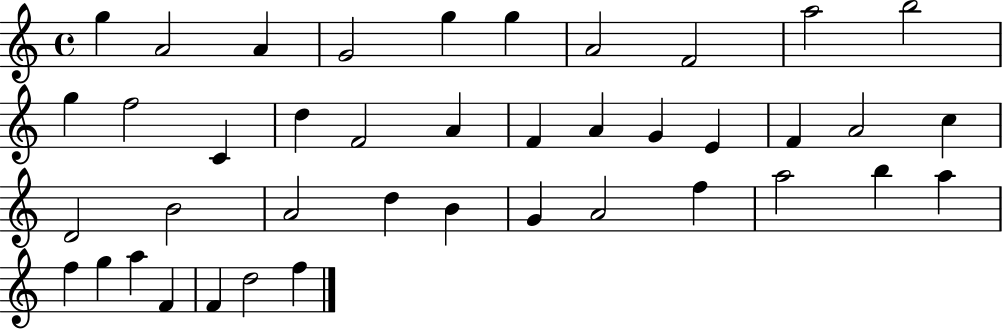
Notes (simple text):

G5/q A4/h A4/q G4/h G5/q G5/q A4/h F4/h A5/h B5/h G5/q F5/h C4/q D5/q F4/h A4/q F4/q A4/q G4/q E4/q F4/q A4/h C5/q D4/h B4/h A4/h D5/q B4/q G4/q A4/h F5/q A5/h B5/q A5/q F5/q G5/q A5/q F4/q F4/q D5/h F5/q